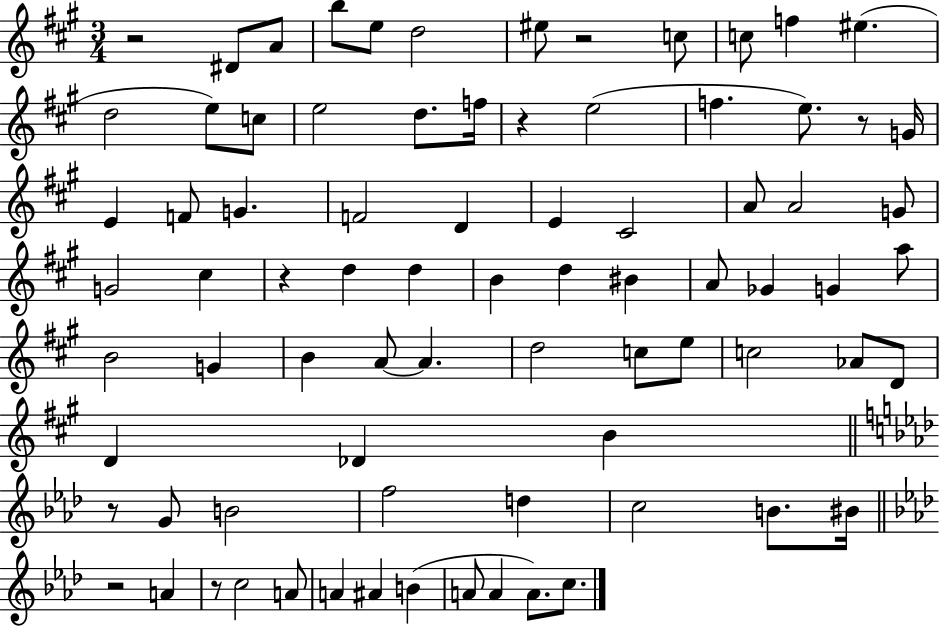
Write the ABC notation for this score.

X:1
T:
M:3/4
L:1/8
K:A
z4 ^D A | b e d4 | ^e z4 =c | =c =f2 (^e3 |
d4 e) =c | e4 d3/2 =f/2 | z2 (e4 | =f3 e3/2) z =G/2 |
E2 =F =G3 | =F4 D2 | E2 C4 | A A4 =G |
=G4 c2 | z2 d2 d2 | B2 d2 ^B2 | A _G2 =G2 a |
B4 =G2 | B2 A- A3 | d4 =c e | =c4 _A D |
D2 _D2 B2 ||
K:Fm
z G =B4 | f4 =d2 | c4 =B3/2 ^B/2 ||
K:Fm
z4 =A2 | z c4 =A | =A2 ^A2 (=B2 | =A =A2 =A3/2) c3/2 |]